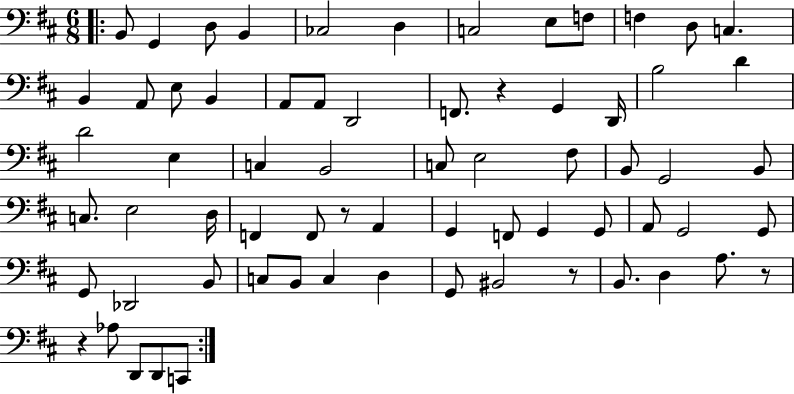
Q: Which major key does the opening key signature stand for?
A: D major